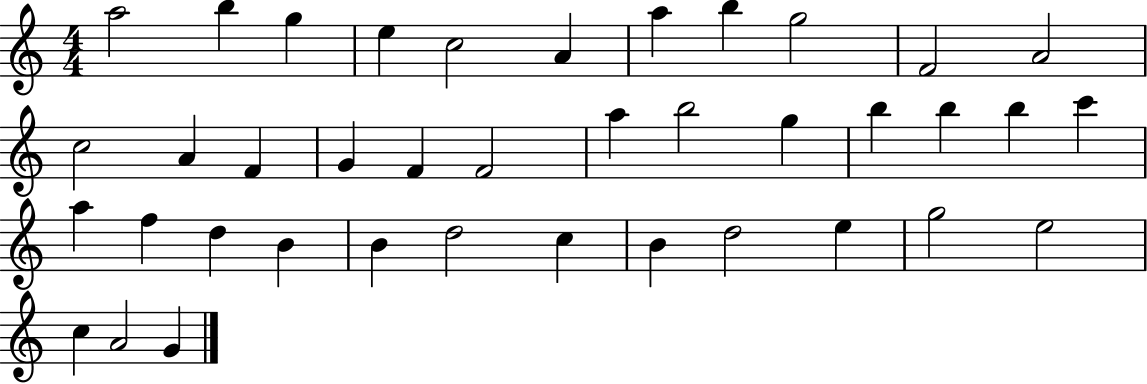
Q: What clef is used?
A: treble